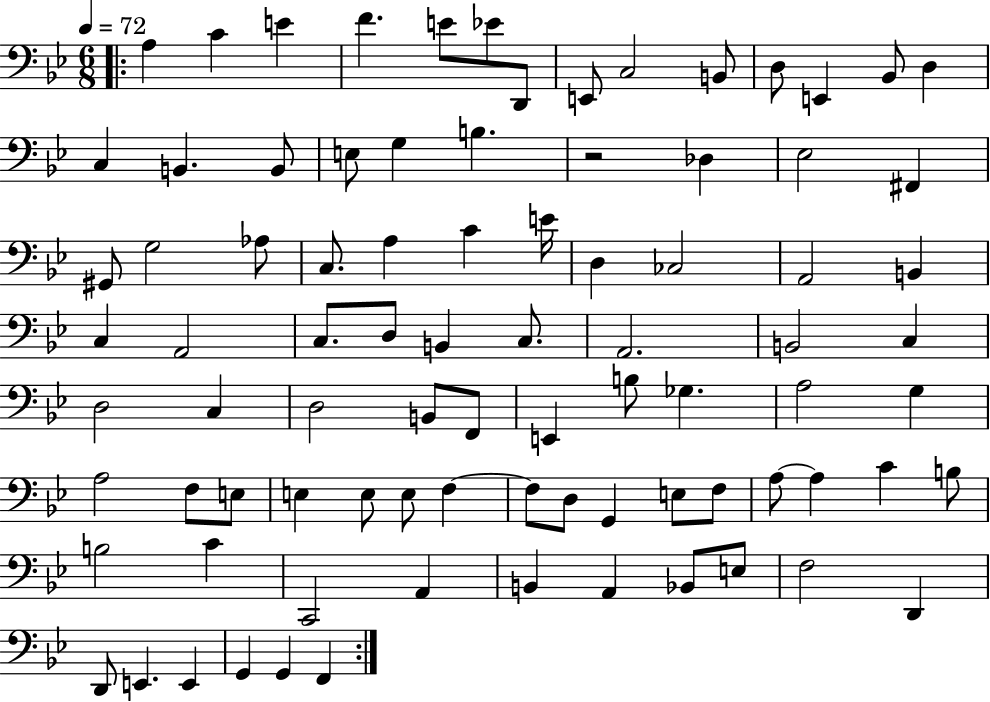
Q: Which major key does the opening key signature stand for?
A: Bb major